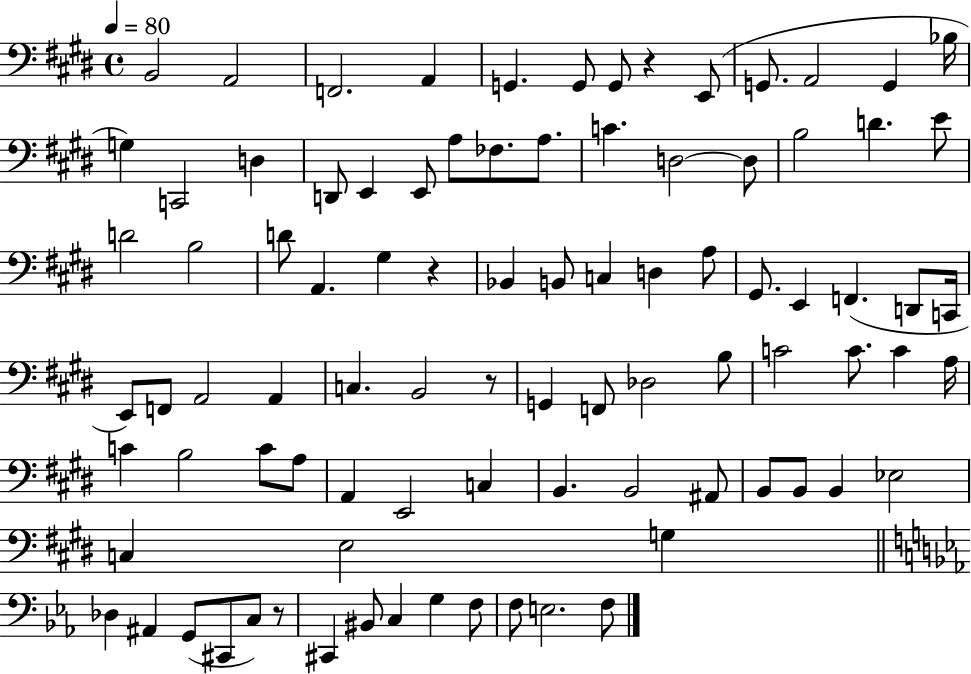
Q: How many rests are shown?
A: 4